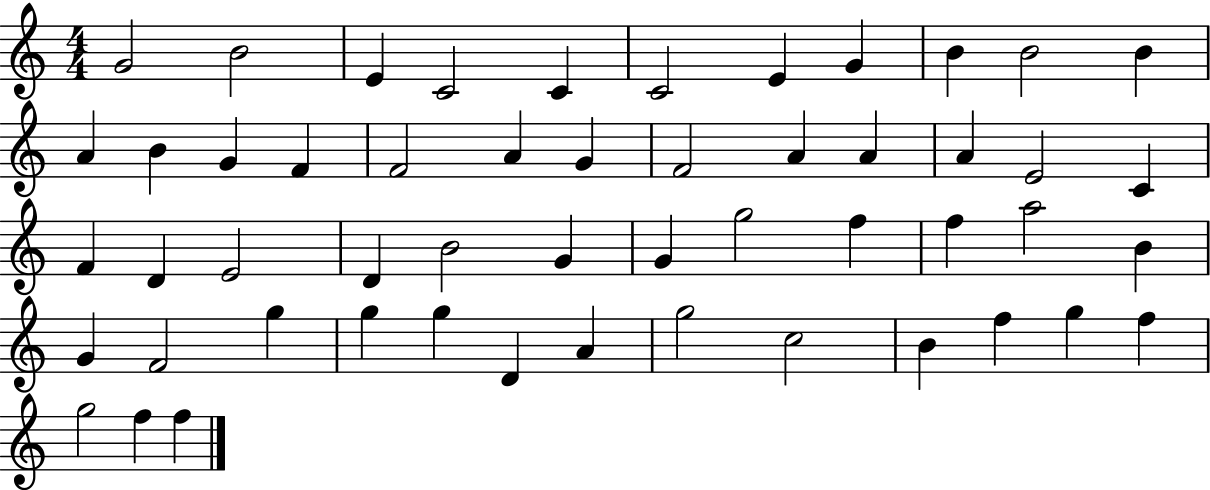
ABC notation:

X:1
T:
M:4/4
L:1/8
K:C
G4 B4 | E2 C4 C2 | C4 E2 G2 | B2 B4 B2 |
A2 B2 G2 F2 | F4 A2 G2 | F4 A2 A2 | A2 E4 C2 |
F2 D2 E4 | D2 B4 G2 | G2 g4 f2 | f2 a4 B2 |
G2 F4 g2 | g2 g2 D2 A2 | g4 c4 | B2 f2 g2 f2 |
g4 f2 f2 |]